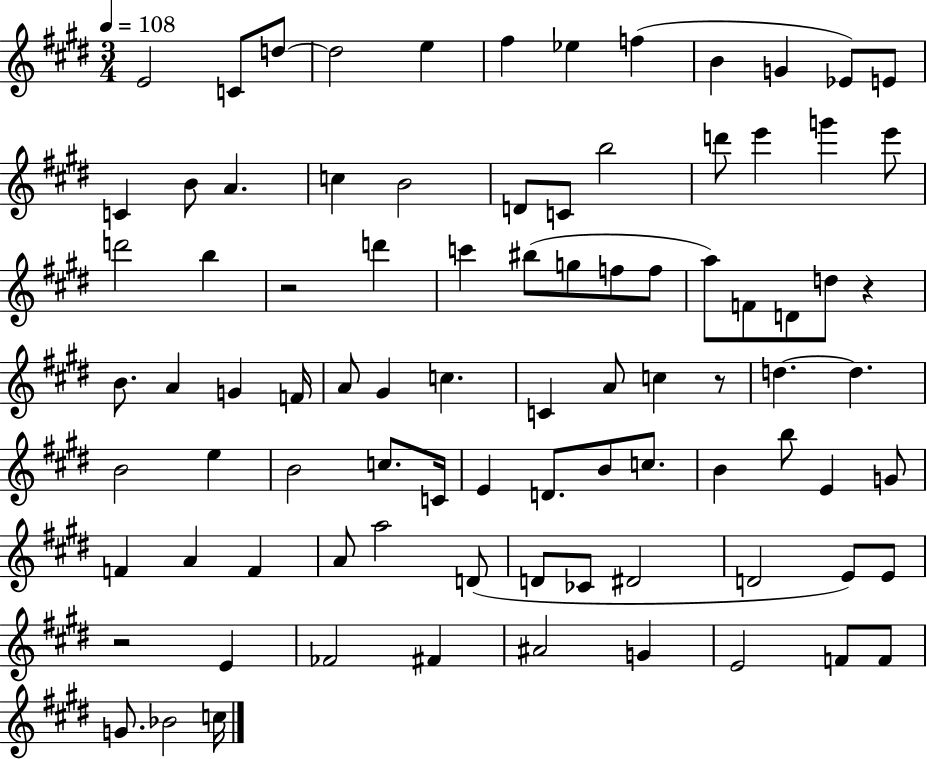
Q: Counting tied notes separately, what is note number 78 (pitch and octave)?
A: G4